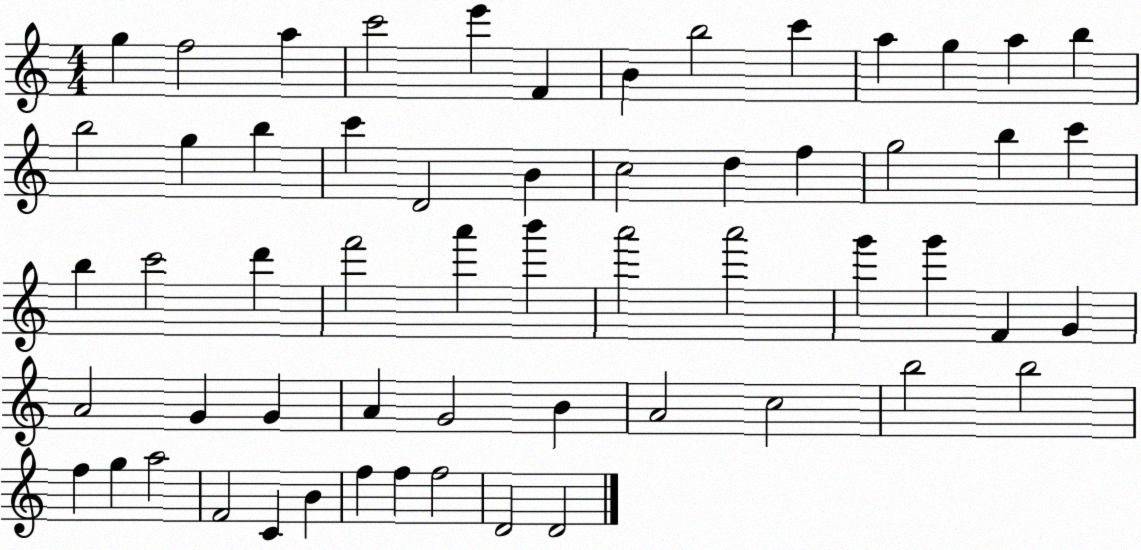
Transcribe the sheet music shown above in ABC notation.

X:1
T:
M:4/4
L:1/8
K:C
g2 f4 a2 | c'4 e'2 F2 | B2 b4 c'2 | a2 g2 a2 b2 |
b4 g2 b2 | c'2 D4 B2 | c4 d2 f2 | g4 b2 c'2 |
b2 c'4 d'2 | f'4 a'2 b'2 | a'4 a'4 | g'2 g'2 F2 G2 |
A4 G2 G2 | A2 G4 B2 | A4 c4 | b4 b4 |
f2 g2 a4 | F4 C2 B2 | f2 f2 f4 | D4 D4 |]